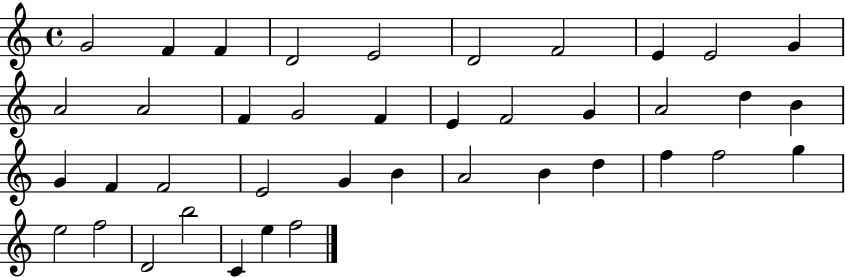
G4/h F4/q F4/q D4/h E4/h D4/h F4/h E4/q E4/h G4/q A4/h A4/h F4/q G4/h F4/q E4/q F4/h G4/q A4/h D5/q B4/q G4/q F4/q F4/h E4/h G4/q B4/q A4/h B4/q D5/q F5/q F5/h G5/q E5/h F5/h D4/h B5/h C4/q E5/q F5/h